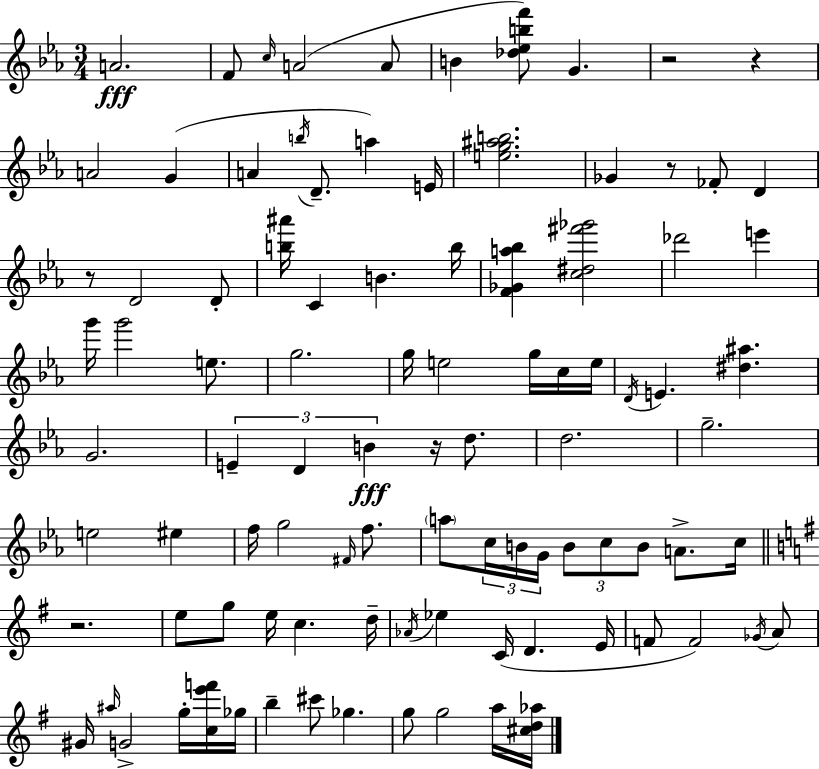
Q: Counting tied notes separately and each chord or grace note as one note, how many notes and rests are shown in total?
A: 96